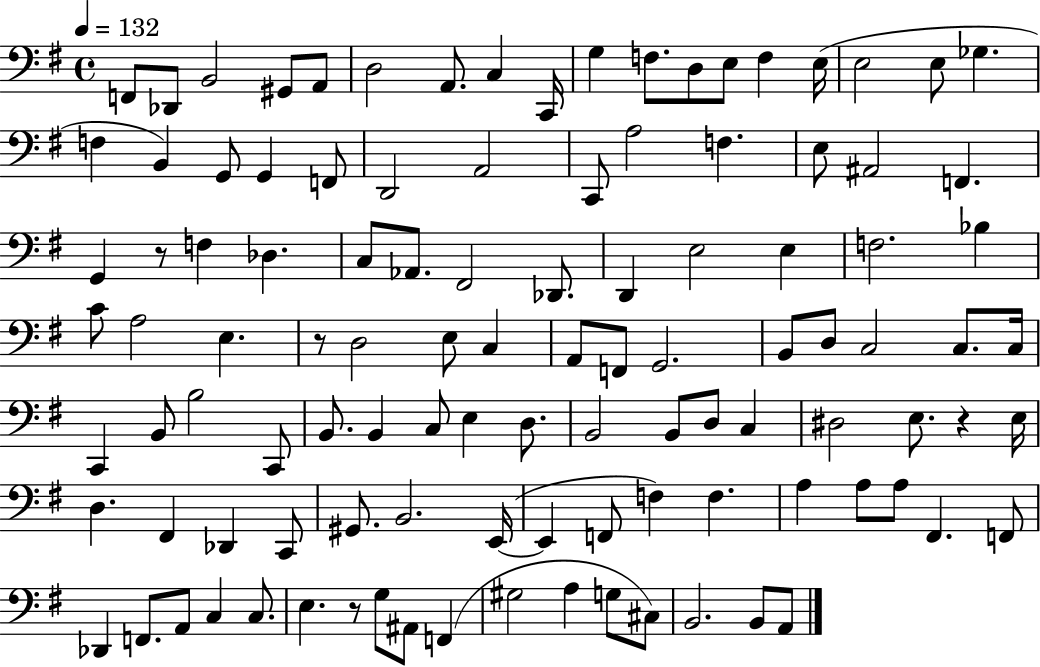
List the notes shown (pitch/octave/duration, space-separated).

F2/e Db2/e B2/h G#2/e A2/e D3/h A2/e. C3/q C2/s G3/q F3/e. D3/e E3/e F3/q E3/s E3/h E3/e Gb3/q. F3/q B2/q G2/e G2/q F2/e D2/h A2/h C2/e A3/h F3/q. E3/e A#2/h F2/q. G2/q R/e F3/q Db3/q. C3/e Ab2/e. F#2/h Db2/e. D2/q E3/h E3/q F3/h. Bb3/q C4/e A3/h E3/q. R/e D3/h E3/e C3/q A2/e F2/e G2/h. B2/e D3/e C3/h C3/e. C3/s C2/q B2/e B3/h C2/e B2/e. B2/q C3/e E3/q D3/e. B2/h B2/e D3/e C3/q D#3/h E3/e. R/q E3/s D3/q. F#2/q Db2/q C2/e G#2/e. B2/h. E2/s E2/q F2/e F3/q F3/q. A3/q A3/e A3/e F#2/q. F2/e Db2/q F2/e. A2/e C3/q C3/e. E3/q. R/e G3/e A#2/e F2/q G#3/h A3/q G3/e C#3/e B2/h. B2/e A2/e